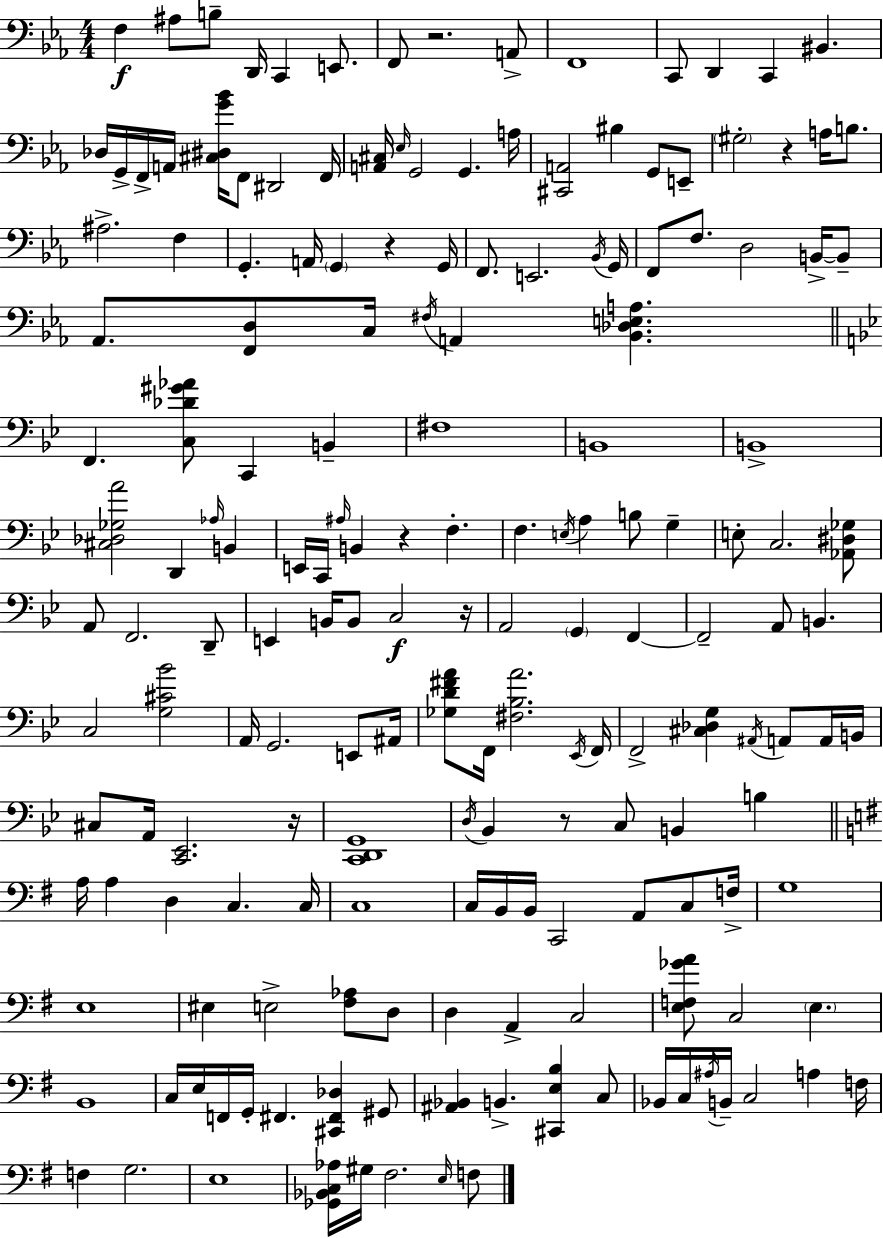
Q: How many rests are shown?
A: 7